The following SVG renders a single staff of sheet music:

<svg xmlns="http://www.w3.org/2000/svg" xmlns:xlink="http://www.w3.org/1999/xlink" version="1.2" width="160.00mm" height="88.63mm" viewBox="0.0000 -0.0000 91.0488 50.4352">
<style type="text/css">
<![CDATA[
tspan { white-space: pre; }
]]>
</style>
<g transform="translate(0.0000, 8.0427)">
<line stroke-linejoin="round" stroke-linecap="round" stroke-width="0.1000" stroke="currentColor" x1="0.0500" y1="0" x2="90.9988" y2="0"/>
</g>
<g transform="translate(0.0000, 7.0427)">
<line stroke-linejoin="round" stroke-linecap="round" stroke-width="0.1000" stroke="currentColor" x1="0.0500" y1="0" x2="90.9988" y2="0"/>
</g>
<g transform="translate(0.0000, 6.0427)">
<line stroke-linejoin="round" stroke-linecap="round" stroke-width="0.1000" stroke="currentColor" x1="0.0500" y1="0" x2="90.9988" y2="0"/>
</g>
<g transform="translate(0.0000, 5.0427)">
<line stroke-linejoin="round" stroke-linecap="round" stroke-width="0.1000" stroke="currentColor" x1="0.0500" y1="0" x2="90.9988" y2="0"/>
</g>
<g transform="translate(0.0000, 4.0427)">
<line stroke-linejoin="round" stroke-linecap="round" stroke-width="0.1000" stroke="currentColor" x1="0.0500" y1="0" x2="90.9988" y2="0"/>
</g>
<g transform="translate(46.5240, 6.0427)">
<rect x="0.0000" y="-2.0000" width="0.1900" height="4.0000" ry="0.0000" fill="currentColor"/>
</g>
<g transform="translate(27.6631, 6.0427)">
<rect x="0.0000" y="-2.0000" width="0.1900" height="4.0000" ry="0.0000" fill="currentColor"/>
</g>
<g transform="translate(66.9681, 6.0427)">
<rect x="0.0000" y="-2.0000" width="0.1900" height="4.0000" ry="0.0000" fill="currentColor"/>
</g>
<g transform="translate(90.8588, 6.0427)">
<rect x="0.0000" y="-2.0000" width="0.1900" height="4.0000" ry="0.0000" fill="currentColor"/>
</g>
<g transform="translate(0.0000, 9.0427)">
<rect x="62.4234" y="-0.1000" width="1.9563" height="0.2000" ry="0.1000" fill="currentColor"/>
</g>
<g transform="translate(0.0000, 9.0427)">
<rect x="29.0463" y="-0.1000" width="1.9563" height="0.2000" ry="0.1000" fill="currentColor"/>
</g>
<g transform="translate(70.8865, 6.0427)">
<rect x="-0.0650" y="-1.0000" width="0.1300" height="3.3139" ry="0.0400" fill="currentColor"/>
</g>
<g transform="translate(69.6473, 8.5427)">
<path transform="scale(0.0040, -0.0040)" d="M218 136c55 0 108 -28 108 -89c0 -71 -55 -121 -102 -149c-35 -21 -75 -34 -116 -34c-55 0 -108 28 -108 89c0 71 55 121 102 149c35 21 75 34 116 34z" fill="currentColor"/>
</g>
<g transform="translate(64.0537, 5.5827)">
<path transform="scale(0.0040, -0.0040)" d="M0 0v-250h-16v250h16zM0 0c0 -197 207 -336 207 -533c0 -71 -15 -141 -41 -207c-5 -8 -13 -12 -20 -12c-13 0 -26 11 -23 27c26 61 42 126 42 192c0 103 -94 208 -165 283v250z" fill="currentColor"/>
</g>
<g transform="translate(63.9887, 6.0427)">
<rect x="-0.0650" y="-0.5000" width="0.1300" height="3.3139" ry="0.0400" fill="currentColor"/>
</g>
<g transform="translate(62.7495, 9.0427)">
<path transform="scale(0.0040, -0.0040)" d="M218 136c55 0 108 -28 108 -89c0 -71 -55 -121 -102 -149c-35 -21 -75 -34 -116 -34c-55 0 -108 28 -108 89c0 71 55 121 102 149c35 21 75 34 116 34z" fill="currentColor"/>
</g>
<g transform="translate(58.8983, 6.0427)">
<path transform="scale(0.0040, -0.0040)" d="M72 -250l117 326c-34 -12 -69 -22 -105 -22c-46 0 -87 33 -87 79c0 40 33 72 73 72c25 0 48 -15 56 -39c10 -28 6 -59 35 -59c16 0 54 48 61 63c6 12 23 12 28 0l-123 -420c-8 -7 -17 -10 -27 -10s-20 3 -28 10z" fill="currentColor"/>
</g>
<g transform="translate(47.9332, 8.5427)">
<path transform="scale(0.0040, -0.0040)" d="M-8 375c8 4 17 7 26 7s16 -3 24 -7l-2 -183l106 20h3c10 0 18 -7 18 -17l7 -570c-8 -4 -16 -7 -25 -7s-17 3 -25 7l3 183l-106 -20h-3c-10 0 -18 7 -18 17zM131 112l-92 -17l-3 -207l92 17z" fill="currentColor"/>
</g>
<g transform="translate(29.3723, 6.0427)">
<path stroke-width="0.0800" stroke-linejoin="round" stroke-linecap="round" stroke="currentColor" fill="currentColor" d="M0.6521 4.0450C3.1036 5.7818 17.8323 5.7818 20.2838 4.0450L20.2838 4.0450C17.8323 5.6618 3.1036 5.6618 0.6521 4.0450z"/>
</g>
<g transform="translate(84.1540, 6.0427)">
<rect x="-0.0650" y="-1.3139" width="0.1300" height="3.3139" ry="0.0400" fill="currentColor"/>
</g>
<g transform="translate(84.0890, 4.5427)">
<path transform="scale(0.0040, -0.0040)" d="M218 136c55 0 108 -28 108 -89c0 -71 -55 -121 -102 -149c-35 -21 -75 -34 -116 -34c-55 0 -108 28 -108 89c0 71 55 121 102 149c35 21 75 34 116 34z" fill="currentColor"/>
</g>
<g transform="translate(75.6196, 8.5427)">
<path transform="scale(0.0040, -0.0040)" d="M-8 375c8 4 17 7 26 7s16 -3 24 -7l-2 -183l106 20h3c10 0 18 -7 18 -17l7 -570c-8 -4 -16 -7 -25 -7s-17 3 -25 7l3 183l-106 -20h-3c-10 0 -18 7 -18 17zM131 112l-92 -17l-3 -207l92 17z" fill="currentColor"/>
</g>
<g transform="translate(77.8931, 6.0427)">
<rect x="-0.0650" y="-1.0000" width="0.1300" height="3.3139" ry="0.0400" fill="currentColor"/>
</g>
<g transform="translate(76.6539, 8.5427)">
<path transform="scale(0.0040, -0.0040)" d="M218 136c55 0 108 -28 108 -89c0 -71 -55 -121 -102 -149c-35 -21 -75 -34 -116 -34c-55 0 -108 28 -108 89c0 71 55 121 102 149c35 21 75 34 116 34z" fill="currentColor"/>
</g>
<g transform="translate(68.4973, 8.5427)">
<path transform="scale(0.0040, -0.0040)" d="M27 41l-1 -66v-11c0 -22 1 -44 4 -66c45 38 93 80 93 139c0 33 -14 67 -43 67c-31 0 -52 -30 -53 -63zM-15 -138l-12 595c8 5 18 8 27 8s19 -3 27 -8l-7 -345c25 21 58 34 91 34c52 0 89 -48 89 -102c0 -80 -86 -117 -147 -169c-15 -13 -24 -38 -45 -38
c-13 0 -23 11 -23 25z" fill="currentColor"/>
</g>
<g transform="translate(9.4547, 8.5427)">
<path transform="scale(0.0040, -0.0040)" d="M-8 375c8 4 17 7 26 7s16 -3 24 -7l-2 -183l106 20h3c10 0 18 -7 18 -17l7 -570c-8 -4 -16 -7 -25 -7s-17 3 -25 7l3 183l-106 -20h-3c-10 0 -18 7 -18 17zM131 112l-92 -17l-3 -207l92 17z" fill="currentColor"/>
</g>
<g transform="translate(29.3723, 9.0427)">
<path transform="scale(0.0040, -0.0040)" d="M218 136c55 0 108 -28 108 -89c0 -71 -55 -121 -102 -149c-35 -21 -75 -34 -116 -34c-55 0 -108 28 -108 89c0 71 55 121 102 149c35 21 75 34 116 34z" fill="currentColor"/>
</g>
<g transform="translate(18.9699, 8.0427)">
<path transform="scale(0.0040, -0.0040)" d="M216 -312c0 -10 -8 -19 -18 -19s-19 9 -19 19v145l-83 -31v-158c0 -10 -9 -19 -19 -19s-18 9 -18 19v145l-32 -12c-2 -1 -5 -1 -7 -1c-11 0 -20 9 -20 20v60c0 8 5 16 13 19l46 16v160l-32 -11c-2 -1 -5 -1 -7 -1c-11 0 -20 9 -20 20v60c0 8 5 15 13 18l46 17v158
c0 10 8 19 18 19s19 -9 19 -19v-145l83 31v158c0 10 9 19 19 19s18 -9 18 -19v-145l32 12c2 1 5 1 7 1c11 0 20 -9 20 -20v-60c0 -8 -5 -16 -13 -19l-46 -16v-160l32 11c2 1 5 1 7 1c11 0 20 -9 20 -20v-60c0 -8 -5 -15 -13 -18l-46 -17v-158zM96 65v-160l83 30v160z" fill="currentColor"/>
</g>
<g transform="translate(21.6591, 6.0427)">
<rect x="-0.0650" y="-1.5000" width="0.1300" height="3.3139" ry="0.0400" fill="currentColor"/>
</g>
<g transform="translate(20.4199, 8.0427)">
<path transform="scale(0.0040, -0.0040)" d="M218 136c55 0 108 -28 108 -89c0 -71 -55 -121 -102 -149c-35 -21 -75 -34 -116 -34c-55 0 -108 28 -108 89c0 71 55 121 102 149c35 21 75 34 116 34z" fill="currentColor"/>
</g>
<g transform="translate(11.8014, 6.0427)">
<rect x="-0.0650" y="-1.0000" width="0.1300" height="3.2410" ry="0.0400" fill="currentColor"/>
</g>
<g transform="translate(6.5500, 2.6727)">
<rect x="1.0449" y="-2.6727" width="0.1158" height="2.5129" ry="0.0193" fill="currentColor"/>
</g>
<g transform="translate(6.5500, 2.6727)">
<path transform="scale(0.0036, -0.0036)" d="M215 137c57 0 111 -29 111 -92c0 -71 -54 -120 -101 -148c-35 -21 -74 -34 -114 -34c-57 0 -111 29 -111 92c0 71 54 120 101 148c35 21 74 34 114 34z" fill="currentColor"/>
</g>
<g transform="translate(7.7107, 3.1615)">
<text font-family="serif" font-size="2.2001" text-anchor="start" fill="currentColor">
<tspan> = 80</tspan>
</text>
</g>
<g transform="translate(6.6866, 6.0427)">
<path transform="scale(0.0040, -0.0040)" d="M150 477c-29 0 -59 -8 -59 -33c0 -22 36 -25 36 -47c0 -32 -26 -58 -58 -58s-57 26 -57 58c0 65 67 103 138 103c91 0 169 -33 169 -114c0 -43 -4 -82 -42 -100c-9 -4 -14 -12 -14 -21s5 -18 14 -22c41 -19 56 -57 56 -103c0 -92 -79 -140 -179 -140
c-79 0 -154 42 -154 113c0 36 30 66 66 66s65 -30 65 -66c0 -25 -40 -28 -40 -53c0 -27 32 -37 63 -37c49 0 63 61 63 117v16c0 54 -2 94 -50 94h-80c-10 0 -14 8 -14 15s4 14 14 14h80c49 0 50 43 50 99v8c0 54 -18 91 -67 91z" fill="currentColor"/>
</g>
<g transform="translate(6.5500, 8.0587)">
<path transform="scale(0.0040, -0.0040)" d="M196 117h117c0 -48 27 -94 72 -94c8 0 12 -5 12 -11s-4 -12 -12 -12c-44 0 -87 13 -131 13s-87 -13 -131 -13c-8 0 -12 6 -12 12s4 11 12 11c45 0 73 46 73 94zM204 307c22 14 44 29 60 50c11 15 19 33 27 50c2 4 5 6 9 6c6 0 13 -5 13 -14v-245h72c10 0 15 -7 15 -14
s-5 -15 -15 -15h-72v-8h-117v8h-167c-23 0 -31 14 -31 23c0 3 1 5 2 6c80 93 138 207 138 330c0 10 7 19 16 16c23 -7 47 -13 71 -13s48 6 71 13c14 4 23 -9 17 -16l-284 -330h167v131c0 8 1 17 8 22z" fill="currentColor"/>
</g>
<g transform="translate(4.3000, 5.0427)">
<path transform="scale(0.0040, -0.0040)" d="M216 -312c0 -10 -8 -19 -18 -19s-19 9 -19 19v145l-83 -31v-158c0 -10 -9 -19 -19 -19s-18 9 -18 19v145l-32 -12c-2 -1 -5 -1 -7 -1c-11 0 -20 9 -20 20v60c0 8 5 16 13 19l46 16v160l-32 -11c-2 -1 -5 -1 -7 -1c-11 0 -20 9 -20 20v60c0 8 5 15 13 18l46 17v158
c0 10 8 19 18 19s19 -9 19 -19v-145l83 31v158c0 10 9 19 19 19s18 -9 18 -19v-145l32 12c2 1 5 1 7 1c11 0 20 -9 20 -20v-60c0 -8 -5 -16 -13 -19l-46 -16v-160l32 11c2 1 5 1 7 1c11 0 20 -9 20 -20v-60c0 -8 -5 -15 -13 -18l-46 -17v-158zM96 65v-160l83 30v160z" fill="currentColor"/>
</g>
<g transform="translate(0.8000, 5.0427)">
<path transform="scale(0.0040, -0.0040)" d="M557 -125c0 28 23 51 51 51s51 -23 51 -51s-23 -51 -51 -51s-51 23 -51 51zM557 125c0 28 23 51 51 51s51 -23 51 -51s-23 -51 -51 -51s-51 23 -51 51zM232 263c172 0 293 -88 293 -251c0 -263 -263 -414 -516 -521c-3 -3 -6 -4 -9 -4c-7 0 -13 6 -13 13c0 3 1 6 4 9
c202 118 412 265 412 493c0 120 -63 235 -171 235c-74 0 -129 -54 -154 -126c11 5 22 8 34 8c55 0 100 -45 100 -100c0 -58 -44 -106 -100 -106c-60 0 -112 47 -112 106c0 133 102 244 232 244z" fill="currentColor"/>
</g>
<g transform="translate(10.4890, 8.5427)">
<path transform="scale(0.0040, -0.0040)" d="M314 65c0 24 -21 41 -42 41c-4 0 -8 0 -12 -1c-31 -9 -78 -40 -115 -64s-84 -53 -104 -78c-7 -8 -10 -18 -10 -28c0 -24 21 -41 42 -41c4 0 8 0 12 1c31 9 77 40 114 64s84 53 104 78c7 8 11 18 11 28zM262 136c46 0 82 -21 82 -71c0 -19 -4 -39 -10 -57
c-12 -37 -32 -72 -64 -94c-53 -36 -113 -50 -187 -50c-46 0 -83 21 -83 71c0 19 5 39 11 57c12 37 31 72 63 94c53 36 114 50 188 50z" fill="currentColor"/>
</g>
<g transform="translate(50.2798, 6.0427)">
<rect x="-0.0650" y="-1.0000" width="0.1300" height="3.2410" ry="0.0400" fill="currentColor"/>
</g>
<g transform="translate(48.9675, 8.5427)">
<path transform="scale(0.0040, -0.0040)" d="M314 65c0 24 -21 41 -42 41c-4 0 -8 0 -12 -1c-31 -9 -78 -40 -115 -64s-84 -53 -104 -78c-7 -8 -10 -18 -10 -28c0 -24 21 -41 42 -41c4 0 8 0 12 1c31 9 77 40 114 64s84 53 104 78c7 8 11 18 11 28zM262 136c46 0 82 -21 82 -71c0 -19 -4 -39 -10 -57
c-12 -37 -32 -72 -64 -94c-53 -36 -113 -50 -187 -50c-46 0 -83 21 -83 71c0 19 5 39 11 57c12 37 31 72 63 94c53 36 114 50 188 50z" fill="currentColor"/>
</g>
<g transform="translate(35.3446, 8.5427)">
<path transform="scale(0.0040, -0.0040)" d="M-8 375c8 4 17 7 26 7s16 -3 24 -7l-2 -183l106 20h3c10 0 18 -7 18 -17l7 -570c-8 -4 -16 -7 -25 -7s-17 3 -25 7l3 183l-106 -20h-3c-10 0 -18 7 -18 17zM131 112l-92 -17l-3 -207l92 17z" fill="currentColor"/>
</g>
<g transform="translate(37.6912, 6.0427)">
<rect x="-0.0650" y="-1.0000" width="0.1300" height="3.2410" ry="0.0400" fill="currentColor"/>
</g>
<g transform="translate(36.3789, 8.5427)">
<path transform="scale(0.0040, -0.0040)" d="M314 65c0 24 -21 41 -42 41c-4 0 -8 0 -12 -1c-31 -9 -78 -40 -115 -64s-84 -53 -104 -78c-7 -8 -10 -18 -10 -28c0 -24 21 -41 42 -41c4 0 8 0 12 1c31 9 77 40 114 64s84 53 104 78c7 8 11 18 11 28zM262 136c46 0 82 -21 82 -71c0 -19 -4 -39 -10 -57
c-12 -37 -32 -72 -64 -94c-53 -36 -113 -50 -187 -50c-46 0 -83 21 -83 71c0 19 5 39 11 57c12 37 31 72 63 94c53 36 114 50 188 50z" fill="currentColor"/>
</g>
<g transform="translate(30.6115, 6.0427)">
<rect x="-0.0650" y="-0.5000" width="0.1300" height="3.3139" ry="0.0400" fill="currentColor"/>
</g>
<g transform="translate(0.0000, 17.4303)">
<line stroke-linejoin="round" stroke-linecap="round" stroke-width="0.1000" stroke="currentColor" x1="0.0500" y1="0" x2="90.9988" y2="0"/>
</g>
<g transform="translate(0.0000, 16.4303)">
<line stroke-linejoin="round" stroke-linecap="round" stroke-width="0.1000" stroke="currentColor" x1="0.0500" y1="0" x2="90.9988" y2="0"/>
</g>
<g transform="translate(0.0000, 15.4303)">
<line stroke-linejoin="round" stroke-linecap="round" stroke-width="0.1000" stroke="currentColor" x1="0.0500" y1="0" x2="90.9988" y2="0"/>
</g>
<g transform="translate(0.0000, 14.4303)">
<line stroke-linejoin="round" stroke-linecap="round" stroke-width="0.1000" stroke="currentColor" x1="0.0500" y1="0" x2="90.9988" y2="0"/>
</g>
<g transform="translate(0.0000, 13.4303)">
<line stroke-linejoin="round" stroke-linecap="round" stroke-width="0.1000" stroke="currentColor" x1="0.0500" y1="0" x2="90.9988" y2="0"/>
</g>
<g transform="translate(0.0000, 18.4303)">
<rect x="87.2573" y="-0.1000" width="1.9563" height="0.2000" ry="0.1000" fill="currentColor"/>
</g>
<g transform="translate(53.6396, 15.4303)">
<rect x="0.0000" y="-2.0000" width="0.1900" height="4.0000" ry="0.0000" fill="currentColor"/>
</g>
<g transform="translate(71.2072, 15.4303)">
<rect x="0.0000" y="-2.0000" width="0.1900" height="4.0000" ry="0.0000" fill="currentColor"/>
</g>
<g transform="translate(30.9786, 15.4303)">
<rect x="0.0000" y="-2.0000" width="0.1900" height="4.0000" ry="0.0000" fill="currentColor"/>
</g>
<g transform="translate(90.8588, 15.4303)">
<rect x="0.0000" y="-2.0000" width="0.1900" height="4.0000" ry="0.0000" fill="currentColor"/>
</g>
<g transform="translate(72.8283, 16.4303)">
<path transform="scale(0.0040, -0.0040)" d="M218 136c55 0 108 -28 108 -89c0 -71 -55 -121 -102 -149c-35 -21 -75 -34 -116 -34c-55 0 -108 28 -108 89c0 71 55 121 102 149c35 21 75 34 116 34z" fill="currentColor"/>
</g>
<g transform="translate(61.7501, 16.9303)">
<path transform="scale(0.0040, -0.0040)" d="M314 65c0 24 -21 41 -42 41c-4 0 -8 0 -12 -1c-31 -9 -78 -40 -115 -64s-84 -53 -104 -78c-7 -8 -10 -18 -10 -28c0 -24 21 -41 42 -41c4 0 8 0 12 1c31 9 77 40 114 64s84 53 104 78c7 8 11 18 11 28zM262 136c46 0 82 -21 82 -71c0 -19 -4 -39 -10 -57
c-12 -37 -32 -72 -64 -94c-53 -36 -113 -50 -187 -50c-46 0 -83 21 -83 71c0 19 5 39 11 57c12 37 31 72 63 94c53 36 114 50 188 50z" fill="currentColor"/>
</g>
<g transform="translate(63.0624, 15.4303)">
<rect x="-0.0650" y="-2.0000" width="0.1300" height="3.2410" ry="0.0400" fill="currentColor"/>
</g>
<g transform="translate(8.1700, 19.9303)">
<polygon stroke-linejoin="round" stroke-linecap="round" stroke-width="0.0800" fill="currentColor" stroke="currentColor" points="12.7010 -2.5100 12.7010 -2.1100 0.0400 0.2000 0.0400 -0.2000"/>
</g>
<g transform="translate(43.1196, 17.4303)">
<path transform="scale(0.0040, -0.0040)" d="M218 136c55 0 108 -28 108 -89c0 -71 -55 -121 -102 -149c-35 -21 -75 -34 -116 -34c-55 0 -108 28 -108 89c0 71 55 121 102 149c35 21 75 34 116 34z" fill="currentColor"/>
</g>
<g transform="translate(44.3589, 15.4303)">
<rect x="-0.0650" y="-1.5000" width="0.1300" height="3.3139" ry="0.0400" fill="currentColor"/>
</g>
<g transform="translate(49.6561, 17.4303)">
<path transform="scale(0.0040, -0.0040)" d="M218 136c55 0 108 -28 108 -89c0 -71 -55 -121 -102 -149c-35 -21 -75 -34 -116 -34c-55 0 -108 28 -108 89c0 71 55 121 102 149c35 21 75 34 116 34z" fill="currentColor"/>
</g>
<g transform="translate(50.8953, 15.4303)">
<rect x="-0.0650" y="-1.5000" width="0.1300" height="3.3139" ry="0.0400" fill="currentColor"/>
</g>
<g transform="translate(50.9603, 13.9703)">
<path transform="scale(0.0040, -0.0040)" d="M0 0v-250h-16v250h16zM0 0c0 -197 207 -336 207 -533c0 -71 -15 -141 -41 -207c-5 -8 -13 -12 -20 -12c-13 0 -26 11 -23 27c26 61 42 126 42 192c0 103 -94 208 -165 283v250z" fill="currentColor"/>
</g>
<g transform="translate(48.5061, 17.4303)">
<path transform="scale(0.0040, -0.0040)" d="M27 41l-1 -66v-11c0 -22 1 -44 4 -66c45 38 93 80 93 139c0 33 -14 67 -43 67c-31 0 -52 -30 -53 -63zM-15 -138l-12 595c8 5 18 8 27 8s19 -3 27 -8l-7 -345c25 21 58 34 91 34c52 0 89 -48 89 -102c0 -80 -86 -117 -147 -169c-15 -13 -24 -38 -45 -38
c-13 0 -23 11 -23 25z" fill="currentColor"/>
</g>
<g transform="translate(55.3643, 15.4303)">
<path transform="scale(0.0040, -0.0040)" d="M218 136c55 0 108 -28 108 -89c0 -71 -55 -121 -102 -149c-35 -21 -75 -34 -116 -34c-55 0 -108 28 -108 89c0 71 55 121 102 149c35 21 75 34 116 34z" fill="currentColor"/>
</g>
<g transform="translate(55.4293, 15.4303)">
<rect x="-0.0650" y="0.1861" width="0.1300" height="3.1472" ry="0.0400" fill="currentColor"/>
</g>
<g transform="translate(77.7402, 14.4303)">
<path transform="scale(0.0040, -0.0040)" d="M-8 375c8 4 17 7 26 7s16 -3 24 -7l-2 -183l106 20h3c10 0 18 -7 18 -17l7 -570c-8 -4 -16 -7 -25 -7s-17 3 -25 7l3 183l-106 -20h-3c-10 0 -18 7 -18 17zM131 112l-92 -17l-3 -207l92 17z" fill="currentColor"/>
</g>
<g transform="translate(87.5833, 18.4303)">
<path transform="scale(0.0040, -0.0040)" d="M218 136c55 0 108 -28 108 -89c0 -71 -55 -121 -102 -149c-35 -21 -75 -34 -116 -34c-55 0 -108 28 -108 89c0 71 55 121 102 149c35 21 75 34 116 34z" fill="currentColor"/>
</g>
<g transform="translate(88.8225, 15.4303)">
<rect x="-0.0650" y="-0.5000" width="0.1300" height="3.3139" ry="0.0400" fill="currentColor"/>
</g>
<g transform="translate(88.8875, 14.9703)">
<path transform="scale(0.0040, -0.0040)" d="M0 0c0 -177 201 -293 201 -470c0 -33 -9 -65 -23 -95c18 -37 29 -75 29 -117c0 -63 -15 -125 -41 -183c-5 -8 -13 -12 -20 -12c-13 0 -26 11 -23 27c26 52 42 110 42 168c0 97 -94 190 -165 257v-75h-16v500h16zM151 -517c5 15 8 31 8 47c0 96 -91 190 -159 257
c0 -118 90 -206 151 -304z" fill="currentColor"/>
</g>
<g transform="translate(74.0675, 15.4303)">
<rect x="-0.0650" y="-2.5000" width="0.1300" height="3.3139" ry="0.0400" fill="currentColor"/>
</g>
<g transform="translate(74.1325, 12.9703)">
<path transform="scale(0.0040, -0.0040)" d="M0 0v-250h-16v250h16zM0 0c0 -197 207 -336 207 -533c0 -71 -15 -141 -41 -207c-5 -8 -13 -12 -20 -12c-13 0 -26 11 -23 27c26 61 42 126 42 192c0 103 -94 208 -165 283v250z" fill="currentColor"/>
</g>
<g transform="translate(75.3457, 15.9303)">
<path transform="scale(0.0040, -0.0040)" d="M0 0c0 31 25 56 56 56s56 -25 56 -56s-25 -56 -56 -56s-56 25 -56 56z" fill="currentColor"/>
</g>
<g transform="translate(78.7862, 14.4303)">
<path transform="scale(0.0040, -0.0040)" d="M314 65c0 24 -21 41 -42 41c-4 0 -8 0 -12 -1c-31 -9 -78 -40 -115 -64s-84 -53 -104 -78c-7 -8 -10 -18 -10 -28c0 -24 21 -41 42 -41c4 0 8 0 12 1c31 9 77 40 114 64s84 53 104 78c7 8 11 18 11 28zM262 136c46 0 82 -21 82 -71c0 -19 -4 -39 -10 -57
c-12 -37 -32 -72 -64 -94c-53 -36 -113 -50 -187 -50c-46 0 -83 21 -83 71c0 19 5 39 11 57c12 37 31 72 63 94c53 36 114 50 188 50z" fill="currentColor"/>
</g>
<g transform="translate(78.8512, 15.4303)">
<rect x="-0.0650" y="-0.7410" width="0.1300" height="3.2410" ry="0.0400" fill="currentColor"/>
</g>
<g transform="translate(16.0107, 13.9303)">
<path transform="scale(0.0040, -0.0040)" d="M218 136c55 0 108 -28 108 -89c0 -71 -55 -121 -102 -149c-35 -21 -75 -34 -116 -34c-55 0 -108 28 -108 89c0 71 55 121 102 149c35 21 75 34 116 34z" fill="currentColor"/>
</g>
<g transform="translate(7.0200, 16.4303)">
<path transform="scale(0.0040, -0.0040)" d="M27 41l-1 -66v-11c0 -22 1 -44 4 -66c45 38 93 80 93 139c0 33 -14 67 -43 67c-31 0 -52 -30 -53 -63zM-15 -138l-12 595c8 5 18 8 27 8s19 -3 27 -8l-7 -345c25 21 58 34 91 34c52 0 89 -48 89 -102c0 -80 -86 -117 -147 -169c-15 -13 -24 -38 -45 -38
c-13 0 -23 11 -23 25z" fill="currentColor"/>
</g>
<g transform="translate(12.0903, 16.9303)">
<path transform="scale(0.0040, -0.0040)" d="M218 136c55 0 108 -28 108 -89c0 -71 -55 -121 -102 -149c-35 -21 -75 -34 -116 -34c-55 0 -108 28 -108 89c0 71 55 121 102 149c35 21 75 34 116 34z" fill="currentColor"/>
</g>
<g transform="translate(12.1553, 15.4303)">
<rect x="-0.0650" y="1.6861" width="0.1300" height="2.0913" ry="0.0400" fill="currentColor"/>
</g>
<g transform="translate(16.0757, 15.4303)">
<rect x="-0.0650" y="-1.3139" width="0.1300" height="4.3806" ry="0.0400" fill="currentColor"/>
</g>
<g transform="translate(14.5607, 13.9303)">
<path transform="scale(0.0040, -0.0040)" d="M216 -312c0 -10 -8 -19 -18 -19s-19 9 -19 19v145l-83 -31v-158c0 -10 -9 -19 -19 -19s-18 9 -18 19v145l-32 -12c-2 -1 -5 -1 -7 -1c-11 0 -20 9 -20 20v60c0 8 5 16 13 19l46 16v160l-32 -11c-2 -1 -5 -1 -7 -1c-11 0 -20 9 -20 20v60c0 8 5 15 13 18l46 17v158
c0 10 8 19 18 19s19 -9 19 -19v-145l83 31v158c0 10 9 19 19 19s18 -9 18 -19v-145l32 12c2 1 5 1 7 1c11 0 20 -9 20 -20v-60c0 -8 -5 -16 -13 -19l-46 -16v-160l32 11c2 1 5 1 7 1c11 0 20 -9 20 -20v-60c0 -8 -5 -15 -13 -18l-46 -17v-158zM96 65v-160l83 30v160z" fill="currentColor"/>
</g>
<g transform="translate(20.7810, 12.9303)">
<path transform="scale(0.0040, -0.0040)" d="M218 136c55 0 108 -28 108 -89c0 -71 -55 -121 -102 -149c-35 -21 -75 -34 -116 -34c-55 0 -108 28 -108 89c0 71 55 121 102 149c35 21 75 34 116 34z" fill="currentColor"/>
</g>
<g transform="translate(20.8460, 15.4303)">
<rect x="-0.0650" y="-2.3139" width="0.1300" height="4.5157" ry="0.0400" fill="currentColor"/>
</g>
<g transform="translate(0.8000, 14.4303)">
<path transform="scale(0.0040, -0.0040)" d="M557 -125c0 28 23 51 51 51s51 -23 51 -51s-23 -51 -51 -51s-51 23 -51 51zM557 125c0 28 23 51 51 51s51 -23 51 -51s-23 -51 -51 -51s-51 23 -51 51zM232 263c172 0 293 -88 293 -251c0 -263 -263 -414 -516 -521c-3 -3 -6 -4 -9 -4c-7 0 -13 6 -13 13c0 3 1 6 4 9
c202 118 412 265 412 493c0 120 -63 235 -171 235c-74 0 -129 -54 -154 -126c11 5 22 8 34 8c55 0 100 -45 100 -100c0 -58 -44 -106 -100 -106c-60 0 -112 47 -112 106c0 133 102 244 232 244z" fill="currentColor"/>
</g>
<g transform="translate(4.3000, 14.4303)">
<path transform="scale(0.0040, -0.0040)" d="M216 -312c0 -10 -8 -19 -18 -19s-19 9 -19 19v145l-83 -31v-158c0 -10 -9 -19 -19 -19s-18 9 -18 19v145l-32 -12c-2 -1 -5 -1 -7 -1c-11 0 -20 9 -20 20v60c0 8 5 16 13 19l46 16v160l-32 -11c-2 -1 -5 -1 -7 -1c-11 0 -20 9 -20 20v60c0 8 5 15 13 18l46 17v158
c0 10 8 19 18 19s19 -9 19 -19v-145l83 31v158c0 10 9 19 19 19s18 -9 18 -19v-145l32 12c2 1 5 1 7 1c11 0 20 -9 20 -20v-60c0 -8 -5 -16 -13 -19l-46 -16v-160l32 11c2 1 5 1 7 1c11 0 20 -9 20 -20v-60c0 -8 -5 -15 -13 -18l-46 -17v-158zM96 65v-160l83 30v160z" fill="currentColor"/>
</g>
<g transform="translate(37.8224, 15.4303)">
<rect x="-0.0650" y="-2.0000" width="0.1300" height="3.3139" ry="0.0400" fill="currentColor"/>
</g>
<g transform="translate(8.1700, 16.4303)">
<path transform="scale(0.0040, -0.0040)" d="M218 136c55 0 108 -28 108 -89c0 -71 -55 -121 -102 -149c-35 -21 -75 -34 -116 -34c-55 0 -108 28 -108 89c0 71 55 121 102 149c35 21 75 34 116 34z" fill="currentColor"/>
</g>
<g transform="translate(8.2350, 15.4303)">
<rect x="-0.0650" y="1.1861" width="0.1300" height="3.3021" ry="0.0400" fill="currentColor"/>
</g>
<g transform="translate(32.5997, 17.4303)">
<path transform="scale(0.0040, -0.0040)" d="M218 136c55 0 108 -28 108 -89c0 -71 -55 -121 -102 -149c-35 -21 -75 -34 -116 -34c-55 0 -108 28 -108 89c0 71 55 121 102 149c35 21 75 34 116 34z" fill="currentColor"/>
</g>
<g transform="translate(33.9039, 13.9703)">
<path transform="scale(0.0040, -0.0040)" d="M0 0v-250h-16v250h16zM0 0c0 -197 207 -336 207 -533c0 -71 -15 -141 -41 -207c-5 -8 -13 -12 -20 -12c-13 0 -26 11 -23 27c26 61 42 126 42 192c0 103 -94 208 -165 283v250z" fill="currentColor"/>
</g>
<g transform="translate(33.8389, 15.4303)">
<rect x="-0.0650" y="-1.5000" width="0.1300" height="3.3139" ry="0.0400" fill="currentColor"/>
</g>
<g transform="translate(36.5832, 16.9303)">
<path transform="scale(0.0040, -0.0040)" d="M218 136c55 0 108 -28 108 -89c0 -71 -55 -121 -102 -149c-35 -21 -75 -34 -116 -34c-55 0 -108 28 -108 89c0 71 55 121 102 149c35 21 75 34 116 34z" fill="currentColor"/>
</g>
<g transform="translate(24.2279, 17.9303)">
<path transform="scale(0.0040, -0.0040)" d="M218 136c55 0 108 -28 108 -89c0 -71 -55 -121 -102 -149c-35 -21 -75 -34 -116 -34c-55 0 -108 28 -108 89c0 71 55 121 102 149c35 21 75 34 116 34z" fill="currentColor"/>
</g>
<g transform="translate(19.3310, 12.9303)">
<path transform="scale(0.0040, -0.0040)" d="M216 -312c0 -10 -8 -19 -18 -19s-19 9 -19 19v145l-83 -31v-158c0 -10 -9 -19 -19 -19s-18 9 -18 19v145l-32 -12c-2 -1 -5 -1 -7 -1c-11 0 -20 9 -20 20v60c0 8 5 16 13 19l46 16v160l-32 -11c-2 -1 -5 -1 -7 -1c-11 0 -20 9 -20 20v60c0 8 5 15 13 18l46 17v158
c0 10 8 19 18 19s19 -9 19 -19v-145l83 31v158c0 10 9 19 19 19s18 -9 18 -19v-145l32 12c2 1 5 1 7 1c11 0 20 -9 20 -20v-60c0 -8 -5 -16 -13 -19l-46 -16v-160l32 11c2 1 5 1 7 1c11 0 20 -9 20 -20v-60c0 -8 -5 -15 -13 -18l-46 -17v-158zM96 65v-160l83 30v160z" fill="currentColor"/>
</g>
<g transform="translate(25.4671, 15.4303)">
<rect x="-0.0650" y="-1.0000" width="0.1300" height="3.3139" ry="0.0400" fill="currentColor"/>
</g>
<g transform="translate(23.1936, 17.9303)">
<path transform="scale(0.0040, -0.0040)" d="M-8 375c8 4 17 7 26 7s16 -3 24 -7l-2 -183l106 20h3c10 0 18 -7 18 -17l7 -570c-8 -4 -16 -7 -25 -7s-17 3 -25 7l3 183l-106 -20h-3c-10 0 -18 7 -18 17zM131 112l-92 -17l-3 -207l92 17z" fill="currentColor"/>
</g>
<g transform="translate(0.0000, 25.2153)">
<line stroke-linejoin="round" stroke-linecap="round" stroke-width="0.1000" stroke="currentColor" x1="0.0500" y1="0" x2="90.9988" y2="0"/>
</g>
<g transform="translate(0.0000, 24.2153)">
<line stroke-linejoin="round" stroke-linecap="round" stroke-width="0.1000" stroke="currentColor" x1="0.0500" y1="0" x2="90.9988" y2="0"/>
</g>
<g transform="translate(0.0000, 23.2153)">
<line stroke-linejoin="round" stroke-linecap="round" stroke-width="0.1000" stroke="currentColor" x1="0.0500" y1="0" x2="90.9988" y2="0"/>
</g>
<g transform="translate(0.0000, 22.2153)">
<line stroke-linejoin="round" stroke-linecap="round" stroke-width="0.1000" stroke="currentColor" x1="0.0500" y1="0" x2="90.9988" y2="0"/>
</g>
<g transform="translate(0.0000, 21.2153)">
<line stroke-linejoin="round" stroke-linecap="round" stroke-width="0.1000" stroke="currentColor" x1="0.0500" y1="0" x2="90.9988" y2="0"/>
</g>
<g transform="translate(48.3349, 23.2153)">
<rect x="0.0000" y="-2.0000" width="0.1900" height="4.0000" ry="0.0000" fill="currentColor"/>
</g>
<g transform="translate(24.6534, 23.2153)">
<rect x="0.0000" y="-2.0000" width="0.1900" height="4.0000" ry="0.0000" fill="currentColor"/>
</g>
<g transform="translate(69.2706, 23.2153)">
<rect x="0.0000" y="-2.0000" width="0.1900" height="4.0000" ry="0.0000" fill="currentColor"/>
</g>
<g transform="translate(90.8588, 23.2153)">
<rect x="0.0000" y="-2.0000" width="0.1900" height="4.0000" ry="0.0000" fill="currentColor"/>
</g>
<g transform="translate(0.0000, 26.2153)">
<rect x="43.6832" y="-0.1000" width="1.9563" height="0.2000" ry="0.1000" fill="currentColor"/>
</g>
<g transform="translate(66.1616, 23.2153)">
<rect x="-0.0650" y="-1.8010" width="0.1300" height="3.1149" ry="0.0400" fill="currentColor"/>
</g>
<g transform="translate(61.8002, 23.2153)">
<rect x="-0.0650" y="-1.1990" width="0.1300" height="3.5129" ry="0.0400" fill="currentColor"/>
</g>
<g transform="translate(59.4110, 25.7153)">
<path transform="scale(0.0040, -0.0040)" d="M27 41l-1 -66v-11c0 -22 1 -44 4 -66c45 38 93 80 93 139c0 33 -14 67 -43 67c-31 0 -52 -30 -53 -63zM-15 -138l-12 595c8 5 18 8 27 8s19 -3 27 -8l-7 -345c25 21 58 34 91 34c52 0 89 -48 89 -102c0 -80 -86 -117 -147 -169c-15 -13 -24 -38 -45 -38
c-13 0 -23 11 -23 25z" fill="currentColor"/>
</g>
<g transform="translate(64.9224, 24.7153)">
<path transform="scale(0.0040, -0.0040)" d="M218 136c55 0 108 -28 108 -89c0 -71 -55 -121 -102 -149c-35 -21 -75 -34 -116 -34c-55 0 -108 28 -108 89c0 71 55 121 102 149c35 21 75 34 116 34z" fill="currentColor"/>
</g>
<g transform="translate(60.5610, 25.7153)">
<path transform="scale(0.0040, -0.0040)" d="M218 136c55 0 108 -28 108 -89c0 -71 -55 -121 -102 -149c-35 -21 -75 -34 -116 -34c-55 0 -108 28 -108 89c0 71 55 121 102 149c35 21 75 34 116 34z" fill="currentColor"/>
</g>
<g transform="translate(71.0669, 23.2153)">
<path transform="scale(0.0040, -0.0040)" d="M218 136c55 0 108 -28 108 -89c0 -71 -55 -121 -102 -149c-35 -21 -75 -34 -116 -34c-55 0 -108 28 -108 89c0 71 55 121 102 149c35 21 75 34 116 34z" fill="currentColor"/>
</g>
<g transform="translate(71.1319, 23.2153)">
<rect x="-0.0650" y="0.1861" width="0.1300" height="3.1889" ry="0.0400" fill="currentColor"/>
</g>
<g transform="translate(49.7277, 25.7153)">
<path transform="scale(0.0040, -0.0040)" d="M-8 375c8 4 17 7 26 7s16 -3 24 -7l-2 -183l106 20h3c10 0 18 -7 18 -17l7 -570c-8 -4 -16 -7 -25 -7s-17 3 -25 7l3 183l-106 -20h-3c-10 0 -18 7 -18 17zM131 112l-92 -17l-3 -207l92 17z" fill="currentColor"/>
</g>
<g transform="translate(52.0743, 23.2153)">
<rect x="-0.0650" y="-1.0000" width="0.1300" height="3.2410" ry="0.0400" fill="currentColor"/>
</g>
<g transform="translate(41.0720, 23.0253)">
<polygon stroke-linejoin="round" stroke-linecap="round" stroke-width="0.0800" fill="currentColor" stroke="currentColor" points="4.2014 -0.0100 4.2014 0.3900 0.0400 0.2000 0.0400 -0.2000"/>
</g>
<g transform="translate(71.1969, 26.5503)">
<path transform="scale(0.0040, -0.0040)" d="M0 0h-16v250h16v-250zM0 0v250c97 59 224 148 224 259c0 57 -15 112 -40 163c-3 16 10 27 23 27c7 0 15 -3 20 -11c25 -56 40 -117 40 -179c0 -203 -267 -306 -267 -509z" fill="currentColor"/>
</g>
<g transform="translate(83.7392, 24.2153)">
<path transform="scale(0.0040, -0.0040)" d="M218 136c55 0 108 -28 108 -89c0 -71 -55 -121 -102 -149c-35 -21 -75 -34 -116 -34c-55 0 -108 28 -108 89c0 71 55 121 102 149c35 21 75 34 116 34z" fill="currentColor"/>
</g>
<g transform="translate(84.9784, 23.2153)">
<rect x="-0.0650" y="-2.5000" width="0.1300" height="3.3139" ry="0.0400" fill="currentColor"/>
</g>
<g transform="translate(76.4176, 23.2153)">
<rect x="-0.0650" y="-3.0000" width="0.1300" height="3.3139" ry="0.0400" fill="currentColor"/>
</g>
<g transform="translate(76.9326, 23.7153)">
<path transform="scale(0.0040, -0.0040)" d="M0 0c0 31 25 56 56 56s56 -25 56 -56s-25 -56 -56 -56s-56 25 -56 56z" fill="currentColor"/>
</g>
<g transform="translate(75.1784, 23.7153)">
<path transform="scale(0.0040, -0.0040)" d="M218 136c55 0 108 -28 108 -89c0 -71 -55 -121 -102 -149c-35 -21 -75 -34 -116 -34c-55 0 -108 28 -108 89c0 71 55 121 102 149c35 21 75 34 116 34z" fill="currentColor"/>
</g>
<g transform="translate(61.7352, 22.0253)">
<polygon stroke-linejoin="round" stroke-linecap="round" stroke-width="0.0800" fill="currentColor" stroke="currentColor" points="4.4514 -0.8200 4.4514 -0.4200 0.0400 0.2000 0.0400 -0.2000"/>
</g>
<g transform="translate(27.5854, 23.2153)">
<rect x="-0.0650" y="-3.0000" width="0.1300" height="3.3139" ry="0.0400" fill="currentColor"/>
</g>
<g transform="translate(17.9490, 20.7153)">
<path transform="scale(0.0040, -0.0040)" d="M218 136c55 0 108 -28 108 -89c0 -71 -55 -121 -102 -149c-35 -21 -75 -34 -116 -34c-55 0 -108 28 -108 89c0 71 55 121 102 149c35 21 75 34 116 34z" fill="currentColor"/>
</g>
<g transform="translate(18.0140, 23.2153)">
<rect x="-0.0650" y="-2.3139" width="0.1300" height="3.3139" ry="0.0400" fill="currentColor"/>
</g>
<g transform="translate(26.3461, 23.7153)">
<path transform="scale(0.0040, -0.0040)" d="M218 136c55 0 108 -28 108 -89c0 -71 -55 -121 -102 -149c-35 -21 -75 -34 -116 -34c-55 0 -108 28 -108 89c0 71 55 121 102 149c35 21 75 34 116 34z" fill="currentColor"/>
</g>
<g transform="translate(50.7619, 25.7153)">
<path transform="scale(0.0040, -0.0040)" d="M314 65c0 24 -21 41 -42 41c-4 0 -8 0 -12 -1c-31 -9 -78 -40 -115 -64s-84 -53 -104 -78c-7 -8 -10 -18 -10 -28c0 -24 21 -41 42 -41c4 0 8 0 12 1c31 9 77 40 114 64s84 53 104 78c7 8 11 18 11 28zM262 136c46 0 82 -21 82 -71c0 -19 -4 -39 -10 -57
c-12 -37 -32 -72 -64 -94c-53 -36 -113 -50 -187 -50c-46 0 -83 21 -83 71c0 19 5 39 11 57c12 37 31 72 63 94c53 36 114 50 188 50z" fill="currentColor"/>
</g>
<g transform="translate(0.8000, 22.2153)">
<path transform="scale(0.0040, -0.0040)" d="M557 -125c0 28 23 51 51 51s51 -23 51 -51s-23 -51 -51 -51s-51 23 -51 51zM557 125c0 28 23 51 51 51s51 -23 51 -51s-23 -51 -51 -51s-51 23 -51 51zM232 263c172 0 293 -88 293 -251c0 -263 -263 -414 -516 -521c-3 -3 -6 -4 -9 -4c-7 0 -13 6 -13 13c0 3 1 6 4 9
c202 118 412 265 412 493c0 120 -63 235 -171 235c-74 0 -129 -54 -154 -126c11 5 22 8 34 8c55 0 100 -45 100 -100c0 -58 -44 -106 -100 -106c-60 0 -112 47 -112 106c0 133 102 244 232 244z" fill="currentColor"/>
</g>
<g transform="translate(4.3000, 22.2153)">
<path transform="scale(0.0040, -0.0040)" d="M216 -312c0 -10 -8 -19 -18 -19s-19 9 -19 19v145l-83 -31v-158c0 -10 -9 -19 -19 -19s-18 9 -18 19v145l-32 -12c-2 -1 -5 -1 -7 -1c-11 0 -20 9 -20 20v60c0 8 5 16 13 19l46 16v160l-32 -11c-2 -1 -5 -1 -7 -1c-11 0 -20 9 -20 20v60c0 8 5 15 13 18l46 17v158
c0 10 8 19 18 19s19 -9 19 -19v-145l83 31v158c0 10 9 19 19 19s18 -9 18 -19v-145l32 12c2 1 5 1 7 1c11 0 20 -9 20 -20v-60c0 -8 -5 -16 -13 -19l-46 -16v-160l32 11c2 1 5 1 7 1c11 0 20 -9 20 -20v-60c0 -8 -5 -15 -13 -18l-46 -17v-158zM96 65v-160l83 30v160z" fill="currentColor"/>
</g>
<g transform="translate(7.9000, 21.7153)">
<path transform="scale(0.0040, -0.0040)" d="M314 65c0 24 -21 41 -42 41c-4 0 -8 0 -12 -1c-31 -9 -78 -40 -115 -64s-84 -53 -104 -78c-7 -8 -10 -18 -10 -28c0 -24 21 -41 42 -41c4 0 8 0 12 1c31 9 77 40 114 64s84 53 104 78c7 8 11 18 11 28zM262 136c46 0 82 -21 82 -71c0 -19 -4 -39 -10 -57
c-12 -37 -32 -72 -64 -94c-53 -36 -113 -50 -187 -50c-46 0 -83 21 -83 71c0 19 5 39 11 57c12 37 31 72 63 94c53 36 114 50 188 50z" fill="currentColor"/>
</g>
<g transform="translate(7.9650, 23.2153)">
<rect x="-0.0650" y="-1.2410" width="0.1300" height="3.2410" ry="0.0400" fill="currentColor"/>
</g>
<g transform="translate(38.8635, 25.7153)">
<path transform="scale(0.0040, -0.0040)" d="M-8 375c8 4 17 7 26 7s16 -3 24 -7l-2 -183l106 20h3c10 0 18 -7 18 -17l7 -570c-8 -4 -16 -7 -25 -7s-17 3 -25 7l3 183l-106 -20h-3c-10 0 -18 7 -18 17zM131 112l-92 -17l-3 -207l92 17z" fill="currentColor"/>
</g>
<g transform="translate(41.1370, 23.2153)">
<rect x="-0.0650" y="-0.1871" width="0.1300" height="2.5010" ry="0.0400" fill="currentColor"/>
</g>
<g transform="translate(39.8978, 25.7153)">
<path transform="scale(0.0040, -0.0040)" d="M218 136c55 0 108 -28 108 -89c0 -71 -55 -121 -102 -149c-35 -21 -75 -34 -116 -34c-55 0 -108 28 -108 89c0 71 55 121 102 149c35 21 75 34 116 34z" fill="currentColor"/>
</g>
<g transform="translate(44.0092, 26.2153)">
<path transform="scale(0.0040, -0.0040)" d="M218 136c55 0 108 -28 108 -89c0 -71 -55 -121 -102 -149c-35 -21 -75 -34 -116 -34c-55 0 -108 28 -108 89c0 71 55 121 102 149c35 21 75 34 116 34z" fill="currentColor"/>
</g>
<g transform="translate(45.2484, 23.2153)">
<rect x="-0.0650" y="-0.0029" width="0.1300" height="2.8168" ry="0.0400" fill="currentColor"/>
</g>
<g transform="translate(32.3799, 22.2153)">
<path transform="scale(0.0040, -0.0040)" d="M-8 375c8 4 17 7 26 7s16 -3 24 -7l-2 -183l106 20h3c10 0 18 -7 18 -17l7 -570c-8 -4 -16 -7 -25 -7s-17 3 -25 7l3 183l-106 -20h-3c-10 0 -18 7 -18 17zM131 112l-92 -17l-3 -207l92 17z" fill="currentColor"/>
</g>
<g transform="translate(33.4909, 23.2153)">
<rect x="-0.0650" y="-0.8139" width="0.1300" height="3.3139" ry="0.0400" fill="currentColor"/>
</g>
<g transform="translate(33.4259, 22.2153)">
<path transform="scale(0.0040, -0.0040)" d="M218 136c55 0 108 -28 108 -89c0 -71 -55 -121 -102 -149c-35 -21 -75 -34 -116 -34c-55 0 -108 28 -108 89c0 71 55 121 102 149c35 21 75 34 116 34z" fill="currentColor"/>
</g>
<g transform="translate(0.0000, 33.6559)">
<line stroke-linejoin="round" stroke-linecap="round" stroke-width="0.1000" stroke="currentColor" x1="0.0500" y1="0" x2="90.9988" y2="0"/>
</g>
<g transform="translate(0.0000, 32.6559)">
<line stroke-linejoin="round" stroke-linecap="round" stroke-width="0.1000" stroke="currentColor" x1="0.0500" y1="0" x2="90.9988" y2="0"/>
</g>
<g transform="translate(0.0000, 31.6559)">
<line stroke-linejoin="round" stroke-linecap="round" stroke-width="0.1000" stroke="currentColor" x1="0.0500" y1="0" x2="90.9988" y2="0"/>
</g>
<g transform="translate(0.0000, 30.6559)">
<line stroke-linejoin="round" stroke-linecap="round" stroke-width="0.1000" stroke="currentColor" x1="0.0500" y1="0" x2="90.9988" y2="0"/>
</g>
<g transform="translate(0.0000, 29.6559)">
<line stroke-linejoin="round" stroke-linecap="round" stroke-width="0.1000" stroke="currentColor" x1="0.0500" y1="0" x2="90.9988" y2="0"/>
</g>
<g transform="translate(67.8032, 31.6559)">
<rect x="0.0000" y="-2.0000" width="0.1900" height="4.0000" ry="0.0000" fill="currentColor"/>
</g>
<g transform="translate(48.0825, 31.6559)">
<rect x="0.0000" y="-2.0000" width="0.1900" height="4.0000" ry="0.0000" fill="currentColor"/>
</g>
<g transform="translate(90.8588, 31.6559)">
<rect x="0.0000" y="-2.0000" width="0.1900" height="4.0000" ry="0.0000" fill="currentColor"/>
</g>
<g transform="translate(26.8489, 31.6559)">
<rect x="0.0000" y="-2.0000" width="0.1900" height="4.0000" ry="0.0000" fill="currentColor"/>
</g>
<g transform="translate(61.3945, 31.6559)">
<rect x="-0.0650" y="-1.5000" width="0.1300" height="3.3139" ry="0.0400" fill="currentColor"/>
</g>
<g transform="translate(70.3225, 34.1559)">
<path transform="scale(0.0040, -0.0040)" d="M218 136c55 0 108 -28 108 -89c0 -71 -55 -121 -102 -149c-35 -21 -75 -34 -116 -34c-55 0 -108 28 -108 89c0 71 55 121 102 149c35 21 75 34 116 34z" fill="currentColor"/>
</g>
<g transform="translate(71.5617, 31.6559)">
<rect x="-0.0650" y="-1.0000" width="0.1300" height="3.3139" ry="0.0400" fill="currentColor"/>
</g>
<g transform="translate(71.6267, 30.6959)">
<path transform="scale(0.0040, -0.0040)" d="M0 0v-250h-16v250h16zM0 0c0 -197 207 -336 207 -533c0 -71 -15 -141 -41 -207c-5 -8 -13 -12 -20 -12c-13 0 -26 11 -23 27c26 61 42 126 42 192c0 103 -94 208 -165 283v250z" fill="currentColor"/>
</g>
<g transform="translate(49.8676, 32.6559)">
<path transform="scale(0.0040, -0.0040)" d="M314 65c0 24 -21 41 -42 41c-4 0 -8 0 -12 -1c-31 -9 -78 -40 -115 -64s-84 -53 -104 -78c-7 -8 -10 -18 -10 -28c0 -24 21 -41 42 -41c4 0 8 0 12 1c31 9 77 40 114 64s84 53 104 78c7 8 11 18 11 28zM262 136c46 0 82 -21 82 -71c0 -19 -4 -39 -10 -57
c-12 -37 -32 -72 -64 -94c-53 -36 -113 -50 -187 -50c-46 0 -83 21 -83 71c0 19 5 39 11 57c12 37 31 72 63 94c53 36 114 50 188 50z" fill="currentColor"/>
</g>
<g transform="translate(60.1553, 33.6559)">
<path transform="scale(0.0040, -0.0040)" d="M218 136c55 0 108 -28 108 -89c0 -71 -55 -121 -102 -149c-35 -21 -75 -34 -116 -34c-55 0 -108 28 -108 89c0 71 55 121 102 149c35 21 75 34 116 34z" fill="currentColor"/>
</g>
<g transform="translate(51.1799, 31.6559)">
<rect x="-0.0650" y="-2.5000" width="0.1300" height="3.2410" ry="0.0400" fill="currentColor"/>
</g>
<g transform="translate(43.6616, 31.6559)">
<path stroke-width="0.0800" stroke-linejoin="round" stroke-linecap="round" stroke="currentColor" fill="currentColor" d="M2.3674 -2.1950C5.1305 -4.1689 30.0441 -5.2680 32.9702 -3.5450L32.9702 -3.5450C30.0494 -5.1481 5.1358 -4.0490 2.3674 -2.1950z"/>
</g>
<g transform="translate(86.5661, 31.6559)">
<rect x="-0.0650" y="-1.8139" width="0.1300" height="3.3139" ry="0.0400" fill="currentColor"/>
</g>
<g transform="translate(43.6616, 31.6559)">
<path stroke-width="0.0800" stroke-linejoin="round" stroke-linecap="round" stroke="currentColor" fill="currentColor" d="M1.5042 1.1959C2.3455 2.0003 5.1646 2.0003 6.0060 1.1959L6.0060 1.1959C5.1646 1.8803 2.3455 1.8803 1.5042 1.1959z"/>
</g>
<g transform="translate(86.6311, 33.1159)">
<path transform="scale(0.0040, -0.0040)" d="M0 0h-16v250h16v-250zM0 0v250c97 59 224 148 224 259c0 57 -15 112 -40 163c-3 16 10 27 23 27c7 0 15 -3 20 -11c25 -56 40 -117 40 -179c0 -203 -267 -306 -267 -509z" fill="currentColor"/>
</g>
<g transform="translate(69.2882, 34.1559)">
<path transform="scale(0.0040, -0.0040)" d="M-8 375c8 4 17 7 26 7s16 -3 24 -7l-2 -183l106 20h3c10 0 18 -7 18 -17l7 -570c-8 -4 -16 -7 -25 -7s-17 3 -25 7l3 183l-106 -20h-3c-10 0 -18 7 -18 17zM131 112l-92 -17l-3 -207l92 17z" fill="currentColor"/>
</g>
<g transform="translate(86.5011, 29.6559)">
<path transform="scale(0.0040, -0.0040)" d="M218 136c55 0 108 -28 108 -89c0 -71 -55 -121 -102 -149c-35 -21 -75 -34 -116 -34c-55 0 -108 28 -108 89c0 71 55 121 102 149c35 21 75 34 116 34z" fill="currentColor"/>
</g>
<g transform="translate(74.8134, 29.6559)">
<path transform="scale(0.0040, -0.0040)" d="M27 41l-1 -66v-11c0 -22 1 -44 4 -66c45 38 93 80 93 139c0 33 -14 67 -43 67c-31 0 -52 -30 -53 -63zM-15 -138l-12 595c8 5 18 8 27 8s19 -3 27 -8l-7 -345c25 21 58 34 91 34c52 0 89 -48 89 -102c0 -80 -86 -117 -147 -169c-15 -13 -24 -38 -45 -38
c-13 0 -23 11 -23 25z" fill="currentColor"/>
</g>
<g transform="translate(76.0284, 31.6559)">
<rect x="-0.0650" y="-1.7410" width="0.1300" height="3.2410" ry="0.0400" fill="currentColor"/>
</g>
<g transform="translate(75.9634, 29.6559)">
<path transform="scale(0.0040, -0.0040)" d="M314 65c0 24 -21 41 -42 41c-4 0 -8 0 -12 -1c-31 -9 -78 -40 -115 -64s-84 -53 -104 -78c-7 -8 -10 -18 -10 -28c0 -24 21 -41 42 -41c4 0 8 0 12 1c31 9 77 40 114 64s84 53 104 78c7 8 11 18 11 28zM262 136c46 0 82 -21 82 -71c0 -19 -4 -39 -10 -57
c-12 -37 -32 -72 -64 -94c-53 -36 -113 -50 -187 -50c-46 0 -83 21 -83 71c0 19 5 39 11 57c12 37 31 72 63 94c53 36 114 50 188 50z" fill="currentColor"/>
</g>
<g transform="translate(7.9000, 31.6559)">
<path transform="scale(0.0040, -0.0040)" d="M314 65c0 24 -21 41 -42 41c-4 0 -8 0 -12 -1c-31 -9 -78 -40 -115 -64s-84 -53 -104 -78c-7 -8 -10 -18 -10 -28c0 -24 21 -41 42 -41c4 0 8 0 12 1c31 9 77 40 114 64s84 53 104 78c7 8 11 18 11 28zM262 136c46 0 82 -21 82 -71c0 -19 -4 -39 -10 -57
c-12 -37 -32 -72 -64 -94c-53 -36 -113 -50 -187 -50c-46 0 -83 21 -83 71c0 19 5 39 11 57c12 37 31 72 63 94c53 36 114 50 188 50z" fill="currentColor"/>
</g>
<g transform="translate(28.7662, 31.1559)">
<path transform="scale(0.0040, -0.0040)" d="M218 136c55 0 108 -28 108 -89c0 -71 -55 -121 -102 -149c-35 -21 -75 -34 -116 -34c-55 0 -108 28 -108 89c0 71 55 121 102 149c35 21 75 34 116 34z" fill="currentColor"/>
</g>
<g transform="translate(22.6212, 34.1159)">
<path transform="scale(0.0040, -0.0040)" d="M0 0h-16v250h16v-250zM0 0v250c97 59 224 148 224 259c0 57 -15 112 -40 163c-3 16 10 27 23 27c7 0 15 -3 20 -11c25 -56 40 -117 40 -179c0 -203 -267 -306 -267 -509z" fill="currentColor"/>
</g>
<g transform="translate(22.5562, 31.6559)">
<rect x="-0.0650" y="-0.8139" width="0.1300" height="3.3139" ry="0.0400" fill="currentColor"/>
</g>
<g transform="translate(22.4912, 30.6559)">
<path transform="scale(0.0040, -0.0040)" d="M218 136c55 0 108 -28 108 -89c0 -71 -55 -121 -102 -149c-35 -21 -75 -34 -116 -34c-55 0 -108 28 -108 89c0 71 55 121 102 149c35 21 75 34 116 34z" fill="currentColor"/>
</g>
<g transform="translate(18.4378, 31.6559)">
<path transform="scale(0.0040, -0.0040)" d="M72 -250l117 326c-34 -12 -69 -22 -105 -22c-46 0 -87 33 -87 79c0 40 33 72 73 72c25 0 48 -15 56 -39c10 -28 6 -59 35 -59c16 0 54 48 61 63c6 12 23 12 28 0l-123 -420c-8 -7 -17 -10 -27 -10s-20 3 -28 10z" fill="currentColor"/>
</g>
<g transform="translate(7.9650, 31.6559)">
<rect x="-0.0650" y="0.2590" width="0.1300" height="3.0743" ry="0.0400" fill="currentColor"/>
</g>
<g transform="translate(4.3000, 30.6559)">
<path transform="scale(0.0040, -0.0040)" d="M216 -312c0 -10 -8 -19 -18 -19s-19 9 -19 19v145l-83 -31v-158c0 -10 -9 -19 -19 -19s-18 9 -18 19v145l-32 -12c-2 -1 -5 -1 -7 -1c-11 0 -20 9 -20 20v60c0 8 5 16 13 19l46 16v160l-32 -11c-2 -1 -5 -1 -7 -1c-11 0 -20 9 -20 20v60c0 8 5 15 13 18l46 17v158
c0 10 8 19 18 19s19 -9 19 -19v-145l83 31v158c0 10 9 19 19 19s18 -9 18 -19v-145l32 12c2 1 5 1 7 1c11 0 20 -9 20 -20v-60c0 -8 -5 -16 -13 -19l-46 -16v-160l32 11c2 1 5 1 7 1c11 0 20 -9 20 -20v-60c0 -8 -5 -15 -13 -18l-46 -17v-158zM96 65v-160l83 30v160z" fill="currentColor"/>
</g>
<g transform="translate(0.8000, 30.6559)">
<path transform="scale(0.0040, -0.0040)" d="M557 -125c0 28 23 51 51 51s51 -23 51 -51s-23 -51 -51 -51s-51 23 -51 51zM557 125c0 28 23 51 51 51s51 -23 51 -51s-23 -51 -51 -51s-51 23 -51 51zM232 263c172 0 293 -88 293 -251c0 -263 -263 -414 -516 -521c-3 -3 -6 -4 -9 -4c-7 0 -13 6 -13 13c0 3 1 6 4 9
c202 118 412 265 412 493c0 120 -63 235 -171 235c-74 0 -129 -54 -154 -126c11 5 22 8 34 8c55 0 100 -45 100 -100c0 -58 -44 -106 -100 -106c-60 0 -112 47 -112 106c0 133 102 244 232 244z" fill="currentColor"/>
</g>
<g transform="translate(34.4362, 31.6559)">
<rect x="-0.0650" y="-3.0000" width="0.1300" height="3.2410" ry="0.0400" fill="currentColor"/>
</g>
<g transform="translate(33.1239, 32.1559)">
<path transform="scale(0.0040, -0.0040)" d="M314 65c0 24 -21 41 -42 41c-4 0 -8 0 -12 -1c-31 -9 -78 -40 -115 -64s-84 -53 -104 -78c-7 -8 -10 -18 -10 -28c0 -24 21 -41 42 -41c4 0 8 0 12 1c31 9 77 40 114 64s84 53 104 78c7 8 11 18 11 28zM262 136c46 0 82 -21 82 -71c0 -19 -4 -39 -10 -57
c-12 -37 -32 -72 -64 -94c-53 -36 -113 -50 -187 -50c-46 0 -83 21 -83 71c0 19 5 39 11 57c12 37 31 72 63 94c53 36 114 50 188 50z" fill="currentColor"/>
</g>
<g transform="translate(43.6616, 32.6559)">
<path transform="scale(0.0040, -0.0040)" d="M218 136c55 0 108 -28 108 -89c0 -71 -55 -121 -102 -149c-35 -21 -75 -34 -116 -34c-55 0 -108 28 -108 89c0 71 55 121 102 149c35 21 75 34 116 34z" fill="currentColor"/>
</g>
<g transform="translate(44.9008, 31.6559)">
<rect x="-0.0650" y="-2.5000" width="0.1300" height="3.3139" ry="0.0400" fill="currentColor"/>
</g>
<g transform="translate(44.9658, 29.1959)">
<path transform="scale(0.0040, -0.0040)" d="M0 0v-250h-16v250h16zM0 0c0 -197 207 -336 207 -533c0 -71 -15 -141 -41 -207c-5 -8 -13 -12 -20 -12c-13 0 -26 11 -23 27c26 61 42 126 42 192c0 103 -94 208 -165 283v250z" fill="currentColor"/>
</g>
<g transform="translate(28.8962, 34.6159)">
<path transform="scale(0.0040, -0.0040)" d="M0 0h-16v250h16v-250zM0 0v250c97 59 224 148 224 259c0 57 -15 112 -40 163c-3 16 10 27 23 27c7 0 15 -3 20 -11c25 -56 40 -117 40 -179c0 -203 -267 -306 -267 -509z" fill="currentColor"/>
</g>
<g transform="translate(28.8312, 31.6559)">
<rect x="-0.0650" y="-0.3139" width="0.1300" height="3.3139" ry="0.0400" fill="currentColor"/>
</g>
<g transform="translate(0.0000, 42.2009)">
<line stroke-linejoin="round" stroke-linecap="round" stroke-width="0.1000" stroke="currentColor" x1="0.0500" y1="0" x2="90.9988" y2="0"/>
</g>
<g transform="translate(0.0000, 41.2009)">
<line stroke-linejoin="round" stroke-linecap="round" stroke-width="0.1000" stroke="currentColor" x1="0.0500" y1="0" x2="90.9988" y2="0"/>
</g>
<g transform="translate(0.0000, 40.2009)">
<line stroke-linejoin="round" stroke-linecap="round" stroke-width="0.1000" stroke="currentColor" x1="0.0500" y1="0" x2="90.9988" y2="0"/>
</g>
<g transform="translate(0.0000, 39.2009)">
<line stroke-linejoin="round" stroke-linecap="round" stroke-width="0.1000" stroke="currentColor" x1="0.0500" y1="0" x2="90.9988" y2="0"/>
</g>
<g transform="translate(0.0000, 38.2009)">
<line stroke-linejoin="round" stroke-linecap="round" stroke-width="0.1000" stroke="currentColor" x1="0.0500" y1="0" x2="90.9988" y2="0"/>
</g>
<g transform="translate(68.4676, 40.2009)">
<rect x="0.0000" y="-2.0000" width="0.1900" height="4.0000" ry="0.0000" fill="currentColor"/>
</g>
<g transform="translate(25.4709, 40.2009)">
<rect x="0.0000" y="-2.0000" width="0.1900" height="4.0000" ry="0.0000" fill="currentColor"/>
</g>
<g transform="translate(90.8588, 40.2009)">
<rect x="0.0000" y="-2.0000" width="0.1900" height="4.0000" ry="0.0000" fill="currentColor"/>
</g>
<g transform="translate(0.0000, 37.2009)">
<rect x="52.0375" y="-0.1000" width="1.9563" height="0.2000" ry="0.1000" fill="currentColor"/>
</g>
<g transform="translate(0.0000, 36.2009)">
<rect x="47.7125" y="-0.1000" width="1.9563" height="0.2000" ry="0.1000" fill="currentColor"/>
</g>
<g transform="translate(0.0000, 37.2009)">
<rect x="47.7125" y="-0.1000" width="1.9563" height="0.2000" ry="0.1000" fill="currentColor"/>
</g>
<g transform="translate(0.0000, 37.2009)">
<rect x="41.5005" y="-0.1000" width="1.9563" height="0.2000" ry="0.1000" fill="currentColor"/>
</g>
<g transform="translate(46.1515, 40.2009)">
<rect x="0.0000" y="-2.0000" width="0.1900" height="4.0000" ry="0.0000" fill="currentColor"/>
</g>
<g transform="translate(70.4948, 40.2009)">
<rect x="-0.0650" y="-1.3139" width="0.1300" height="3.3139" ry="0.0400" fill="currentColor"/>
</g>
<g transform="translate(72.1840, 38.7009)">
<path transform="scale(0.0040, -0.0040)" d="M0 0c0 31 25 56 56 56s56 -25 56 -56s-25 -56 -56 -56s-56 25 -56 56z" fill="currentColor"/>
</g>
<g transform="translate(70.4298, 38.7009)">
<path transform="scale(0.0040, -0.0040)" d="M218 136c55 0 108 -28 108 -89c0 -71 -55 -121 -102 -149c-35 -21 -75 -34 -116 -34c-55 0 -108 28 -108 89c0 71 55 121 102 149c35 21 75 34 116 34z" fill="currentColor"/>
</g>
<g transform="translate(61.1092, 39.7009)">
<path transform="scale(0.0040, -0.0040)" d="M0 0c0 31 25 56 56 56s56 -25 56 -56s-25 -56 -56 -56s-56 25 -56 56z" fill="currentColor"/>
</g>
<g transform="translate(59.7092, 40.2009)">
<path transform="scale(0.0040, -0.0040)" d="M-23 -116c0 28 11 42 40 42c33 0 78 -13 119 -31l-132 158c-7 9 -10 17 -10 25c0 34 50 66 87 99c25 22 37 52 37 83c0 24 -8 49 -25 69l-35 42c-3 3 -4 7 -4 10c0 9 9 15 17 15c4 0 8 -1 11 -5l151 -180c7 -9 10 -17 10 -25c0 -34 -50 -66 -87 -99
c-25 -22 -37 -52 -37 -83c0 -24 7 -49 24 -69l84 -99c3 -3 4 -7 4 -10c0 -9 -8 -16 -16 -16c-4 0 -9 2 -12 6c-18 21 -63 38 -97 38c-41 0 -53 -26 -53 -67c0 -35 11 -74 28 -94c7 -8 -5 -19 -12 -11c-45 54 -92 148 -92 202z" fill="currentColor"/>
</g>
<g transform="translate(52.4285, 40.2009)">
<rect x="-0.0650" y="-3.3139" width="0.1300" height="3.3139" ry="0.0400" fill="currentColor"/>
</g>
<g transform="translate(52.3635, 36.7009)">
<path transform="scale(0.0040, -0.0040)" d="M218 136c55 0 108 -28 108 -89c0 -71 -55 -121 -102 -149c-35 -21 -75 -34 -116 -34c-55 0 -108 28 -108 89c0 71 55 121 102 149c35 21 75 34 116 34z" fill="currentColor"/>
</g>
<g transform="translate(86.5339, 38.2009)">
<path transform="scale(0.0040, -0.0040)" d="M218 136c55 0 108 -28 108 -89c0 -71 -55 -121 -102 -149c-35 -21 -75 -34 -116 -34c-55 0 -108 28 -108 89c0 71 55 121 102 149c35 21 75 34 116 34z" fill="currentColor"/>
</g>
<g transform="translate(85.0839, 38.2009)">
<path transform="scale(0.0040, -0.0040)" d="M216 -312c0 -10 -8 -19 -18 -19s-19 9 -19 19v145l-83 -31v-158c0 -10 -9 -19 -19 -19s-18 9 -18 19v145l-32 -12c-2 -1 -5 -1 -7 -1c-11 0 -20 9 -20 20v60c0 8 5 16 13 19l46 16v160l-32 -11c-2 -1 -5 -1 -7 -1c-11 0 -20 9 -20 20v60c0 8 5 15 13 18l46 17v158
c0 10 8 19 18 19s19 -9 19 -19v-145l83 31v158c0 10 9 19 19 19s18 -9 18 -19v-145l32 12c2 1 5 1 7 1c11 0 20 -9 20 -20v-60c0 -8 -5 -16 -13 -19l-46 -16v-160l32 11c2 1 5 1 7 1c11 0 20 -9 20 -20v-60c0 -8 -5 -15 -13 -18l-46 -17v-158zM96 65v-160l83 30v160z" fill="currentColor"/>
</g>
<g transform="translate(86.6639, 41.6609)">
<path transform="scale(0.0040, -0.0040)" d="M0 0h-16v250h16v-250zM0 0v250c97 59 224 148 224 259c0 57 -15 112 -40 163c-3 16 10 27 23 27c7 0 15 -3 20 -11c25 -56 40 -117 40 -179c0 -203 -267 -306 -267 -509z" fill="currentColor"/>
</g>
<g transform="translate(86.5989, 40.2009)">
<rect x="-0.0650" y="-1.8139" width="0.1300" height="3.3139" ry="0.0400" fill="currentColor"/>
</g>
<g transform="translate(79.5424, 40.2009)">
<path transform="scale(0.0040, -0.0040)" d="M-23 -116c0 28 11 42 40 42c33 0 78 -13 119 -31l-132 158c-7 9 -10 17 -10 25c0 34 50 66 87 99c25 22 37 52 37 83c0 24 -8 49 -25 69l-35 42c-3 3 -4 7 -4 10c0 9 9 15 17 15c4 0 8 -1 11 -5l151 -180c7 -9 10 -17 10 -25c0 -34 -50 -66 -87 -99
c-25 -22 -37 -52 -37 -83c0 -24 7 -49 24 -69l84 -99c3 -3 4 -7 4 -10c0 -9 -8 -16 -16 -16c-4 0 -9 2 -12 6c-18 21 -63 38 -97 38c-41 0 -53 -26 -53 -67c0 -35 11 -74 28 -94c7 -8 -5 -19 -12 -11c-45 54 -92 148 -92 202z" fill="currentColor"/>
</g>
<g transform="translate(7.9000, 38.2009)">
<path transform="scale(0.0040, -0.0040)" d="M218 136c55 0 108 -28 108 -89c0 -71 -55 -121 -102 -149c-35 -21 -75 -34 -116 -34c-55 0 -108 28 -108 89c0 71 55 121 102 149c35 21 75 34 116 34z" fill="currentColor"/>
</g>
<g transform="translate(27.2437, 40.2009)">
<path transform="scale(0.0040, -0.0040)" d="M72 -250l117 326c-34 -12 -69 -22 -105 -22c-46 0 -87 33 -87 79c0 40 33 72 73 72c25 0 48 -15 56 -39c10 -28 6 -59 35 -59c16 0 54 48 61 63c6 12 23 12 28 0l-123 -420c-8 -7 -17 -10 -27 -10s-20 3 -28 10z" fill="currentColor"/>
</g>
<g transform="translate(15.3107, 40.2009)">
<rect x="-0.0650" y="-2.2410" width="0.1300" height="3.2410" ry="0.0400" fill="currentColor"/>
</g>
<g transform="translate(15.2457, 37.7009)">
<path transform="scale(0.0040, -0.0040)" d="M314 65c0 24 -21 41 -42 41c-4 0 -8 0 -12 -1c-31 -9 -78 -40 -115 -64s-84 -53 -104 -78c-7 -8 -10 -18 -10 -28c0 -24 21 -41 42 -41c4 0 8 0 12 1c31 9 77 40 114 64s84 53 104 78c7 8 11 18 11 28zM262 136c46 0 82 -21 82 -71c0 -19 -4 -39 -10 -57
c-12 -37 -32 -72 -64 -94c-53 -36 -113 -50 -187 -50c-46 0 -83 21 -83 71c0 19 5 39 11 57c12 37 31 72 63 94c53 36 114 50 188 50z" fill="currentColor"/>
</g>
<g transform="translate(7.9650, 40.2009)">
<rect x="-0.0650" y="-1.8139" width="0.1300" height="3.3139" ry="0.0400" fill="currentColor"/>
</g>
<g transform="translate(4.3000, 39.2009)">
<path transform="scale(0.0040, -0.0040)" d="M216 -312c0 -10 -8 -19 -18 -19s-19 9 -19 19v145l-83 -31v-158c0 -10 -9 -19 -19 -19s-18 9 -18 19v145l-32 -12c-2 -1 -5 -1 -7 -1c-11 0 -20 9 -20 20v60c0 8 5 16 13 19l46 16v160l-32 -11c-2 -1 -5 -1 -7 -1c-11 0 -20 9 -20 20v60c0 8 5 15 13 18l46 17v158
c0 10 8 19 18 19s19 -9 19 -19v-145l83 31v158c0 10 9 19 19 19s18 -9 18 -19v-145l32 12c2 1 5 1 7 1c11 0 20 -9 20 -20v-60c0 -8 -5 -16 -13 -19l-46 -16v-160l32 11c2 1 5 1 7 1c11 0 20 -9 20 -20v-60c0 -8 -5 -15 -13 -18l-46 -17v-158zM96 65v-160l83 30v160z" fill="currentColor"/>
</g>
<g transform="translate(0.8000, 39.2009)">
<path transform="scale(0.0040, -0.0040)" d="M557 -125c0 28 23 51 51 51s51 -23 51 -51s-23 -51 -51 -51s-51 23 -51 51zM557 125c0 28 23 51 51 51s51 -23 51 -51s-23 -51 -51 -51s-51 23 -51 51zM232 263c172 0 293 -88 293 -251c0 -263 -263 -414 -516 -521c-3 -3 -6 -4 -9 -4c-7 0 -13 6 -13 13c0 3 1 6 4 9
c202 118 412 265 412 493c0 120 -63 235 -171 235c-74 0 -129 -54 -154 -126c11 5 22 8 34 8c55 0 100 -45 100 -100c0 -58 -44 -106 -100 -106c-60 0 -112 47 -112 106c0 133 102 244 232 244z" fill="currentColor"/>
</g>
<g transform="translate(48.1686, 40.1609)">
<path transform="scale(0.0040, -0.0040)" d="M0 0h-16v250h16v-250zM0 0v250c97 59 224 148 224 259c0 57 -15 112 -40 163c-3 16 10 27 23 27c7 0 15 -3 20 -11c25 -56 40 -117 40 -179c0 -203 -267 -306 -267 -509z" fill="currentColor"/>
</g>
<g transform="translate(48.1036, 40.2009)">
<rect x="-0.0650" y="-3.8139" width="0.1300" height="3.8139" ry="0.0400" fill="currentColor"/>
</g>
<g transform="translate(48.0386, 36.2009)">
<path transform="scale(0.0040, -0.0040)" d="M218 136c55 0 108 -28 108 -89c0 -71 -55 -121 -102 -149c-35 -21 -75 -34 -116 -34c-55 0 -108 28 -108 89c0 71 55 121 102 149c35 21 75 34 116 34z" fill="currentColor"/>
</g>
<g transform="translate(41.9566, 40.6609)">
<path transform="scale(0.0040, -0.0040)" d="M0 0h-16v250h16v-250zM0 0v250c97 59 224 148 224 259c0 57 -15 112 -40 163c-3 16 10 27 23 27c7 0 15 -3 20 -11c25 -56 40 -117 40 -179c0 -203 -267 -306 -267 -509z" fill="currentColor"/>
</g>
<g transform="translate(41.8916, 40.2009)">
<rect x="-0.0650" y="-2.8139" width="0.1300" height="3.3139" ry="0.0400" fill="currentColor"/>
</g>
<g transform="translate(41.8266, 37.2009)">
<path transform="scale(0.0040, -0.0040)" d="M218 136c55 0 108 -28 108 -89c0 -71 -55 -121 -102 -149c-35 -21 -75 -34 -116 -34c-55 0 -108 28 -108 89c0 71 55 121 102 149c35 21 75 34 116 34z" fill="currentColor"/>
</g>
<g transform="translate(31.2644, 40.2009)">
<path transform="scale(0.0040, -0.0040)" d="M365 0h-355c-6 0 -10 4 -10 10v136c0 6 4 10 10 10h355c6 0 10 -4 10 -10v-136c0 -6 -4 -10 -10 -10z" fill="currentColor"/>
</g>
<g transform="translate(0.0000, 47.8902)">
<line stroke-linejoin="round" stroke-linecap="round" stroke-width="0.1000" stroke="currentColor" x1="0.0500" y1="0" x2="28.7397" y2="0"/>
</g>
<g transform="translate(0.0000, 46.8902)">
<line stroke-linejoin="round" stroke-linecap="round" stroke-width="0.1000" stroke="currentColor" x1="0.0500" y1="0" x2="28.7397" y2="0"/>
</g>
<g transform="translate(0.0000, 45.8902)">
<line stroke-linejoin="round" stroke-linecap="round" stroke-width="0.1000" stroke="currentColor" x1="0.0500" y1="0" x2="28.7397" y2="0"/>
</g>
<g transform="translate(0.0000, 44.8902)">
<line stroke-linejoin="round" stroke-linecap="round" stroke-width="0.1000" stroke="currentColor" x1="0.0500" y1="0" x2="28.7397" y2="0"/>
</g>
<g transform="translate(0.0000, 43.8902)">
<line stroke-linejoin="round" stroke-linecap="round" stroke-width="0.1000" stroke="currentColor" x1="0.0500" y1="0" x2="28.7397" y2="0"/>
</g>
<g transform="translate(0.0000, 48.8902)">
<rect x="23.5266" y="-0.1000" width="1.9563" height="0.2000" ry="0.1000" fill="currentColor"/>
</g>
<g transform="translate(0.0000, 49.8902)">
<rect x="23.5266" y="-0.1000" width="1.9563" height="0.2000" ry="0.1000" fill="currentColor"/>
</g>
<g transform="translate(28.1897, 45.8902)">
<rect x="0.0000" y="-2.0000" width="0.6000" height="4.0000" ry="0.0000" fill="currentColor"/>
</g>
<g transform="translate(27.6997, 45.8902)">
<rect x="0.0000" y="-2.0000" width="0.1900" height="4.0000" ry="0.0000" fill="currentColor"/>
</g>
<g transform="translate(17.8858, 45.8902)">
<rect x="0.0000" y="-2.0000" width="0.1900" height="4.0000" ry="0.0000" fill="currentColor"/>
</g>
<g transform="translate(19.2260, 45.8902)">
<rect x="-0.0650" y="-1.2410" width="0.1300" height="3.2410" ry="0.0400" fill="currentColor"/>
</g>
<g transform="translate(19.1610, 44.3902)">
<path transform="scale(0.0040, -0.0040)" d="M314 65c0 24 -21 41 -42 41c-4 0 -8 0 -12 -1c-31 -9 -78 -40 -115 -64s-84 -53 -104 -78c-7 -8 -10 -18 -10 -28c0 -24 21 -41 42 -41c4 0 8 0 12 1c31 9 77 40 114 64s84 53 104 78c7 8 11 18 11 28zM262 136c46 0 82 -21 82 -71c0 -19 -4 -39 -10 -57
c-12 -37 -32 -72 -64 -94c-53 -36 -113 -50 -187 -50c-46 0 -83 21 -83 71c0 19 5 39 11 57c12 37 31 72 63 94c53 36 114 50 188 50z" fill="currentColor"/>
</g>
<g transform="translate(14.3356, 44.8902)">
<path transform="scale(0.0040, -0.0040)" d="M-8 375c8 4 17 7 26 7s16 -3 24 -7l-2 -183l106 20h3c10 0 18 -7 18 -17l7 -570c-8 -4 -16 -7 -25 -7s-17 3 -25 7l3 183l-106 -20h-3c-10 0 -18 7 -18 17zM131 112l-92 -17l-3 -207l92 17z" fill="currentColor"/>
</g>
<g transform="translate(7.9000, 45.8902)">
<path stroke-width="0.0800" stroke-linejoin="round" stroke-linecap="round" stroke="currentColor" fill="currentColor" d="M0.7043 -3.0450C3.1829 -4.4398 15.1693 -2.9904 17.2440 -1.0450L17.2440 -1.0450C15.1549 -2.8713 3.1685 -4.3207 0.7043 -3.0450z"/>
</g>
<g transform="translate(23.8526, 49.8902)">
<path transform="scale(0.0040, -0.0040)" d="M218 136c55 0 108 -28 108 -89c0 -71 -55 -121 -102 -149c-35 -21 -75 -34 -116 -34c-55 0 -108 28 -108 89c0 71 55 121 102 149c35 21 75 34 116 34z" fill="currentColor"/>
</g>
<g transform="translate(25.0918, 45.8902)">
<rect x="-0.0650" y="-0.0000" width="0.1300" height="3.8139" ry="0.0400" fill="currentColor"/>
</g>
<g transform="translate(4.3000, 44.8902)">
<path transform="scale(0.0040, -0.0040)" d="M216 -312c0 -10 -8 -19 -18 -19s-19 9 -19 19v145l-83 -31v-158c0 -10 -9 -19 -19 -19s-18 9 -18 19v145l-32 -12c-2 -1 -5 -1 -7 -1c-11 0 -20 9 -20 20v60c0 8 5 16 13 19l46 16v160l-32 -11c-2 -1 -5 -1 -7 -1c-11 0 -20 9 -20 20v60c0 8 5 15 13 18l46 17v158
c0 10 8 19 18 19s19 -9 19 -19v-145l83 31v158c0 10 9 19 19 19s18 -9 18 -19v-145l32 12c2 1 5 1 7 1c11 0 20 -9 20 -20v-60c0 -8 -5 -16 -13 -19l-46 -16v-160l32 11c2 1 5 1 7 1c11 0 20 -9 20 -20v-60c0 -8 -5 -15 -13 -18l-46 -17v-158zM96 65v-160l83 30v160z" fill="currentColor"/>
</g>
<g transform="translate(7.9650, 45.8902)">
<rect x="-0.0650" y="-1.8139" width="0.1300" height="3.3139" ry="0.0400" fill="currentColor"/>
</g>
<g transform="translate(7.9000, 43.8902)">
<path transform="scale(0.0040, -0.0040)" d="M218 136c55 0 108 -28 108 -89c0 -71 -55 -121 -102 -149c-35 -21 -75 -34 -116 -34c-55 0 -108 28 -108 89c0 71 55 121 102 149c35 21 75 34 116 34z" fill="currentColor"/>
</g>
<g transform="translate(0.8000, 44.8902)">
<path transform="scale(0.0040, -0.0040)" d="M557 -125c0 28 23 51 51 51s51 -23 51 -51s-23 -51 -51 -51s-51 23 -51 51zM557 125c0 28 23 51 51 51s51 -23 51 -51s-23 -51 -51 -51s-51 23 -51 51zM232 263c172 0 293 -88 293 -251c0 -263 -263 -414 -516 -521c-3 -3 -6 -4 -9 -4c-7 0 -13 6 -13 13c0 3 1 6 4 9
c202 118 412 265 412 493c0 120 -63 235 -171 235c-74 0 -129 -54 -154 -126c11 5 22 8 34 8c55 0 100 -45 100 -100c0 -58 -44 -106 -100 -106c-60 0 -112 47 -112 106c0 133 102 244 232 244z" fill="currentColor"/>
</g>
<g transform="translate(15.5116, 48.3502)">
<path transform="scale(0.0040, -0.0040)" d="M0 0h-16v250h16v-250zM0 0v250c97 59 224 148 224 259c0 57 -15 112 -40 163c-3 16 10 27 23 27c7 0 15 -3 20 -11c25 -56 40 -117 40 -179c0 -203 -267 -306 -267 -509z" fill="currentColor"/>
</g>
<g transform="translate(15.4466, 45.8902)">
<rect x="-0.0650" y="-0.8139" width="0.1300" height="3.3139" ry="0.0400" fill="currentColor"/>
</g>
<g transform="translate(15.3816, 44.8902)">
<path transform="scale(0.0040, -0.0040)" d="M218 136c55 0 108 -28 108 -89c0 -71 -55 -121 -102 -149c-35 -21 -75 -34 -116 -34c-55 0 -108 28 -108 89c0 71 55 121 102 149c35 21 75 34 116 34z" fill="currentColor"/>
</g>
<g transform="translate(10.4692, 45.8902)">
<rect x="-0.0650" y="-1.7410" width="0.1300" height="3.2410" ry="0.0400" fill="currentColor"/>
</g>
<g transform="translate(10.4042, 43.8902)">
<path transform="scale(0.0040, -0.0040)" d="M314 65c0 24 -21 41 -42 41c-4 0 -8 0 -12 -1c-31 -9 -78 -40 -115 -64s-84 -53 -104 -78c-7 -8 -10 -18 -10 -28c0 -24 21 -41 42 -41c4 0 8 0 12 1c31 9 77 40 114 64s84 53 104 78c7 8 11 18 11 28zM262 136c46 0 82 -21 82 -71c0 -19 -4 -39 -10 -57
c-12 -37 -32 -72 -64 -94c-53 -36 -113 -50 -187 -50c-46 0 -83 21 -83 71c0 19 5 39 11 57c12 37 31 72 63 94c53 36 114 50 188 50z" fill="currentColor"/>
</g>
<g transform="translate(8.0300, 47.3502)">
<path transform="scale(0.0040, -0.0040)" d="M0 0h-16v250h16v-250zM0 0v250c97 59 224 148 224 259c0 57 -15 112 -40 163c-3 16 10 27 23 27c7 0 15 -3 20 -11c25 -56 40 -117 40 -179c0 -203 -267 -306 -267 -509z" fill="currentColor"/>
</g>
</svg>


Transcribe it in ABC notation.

X:1
T:
M:3/4
L:1/8
Q:1/4=80
K:G clef=bass
=F,,4 ^G,,2 | (E,,2 =F,,4 | =F,,4) z E,, | _F,,2 =F,,2 G,2 |
_B,, A,, ^G, ^B, =F,,2 | G,, A,,2 G,,2 _G,, | D,2 A,,4 | B,,3/2 =F,4 E,,/2 |
G,4 B,2 | C,2 =F,2 =F,, E,, | =F,,4 _F,, A,, | D, C,3 B,,2 |
D,4 z F, | E, C,4 (B,,- | B,,4 G,,2 | =F,, _A,4) _A, |
A,2 B,4 | z z4 C | E D2 z3 | G,3 z2 ^A, |
(A, A,4 =F, | G,4 C,,2) |]